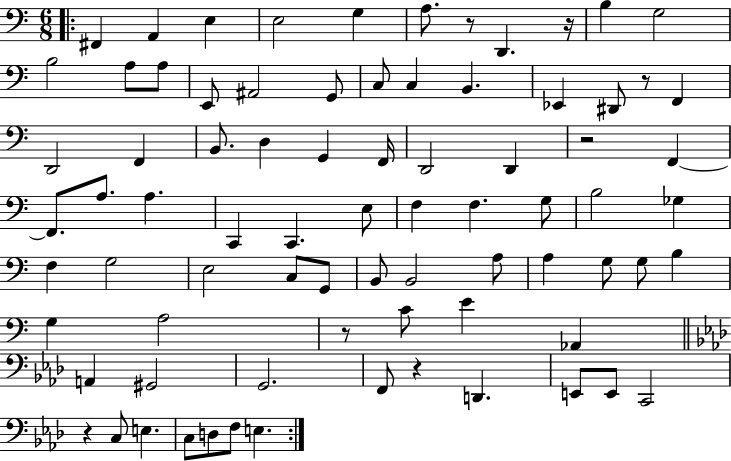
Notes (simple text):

F#2/q A2/q E3/q E3/h G3/q A3/e. R/e D2/q. R/s B3/q G3/h B3/h A3/e A3/e E2/e A#2/h G2/e C3/e C3/q B2/q. Eb2/q D#2/e R/e F2/q D2/h F2/q B2/e. D3/q G2/q F2/s D2/h D2/q R/h F2/q F2/e. A3/e. A3/q. C2/q C2/q. E3/e F3/q F3/q. G3/e B3/h Gb3/q F3/q G3/h E3/h C3/e G2/e B2/e B2/h A3/e A3/q G3/e G3/e B3/q G3/q A3/h R/e C4/e E4/q Ab2/q A2/q G#2/h G2/h. F2/e R/q D2/q. E2/e E2/e C2/h R/q C3/e E3/q. C3/e D3/e F3/e E3/q.